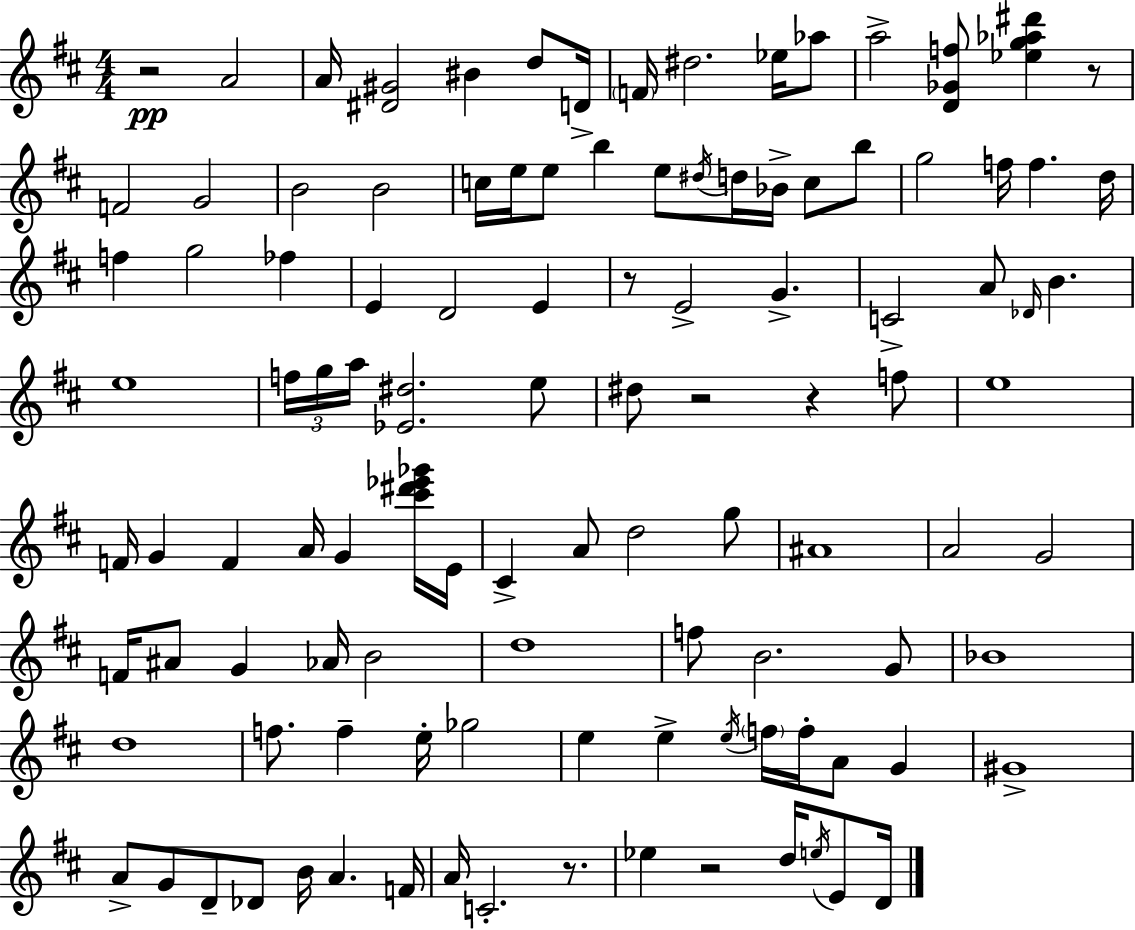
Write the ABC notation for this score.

X:1
T:
M:4/4
L:1/8
K:D
!pp!z4 A4 | A/2 [^D^G]4 ^B2 =d !accent!=D/2 | =F/2 ^d6 _e/2 _a | !accent!a4 [D_G=f] [_e=g_a^d']2 z |
=F4 G4 | B4 B4 | =c/2 e/2 e b2 e {/^d/2} =d/2 !accent!_B/2 =c =b | g4 =f/2 =f3 d/2 |
=f2 g4 _f2 | E2 D4 E2 | z !accent!E4 !accent!G3 | !accent!=C4 A {_D/2} B3 |
e8 | (3=f/2 g/2 a/2 [_E^d]6 =e | ^d z4 z2 =f | e8 |
=F/2 G2 =F2 A/2 G2 [c'^d'_e'_g']/2 =E/2 | !accent!C2 A d4 g | ^A8 | A4 G4 |
=F/2 ^A G2 _A/2 B4 | d8 | =f B6 G | _B8 |
d8 | =f3/2 !tenuto!=f2 .e/2 _g4 | e2 !accent!e2 {/e/2} =f/2 .=f/2 A G2 | !accent!^G8 |
!accent!A G !tenuto!D _D B/2 A3 =F/2 | A/2 .=C6 z3/2 | _e2 z4 d/2 {/=e/2} =E D/2 |]